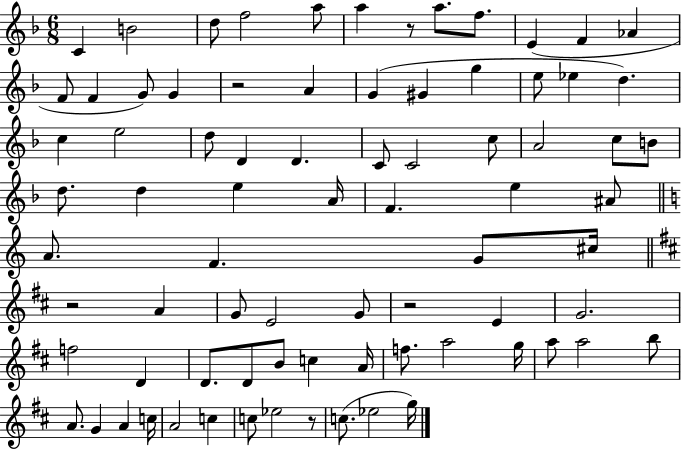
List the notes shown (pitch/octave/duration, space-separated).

C4/q B4/h D5/e F5/h A5/e A5/q R/e A5/e. F5/e. E4/q F4/q Ab4/q F4/e F4/q G4/e G4/q R/h A4/q G4/q G#4/q G5/q E5/e Eb5/q D5/q. C5/q E5/h D5/e D4/q D4/q. C4/e C4/h C5/e A4/h C5/e B4/e D5/e. D5/q E5/q A4/s F4/q. E5/q A#4/e A4/e. F4/q. G4/e C#5/s R/h A4/q G4/e E4/h G4/e R/h E4/q G4/h. F5/h D4/q D4/e. D4/e B4/e C5/q A4/s F5/e. A5/h G5/s A5/e A5/h B5/e A4/e. G4/q A4/q C5/s A4/h C5/q C5/e Eb5/h R/e C5/e. Eb5/h G5/s